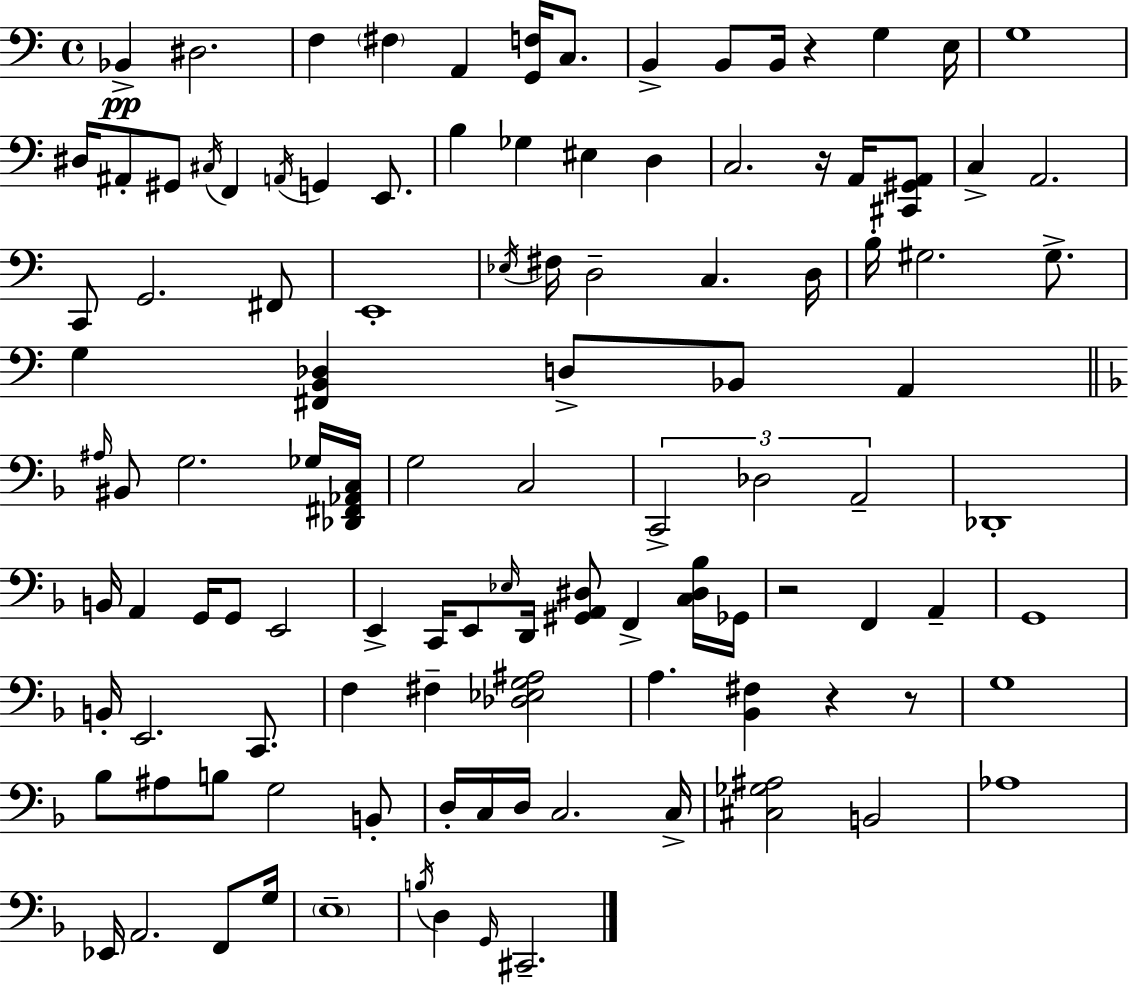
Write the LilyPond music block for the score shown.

{
  \clef bass
  \time 4/4
  \defaultTimeSignature
  \key a \minor
  bes,4->\pp dis2. | f4 \parenthesize fis4 a,4 <g, f>16 c8. | b,4-> b,8 b,16 r4 g4 e16 | g1 | \break dis16 ais,8-. gis,8 \acciaccatura { cis16 } f,4 \acciaccatura { a,16 } g,4 e,8. | b4 ges4 eis4 d4 | c2. r16 a,16 <cis, gis, a,>8 | c4-> a,2. | \break c,8 g,2. fis,8 | e,1-. | \acciaccatura { ees16 } fis16 d2-- c4. d16 | b16-. gis2. gis8.-> | \break g4 <fis, b, des>4 d8-> bes,8 a,4 | \bar "||" \break \key f \major \grace { ais16 } bis,8 g2. ges16 <des, fis, aes, c>16 | g2 c2 | \tuplet 3/2 { c,2-> des2 a,2-- } | des,1-. | \break b,16 a,4 g,16 g,8 e,2 | e,4-> c,16 e,8 \grace { ees16 } d,16 <gis, a, dis>8 f,4-> <c dis bes>16 ges,16 | r2 f,4 a,4-- | g,1 | \break b,16-. e,2. c,8. | f4 fis4-- <des ees g ais>2 | a4. <bes, fis>4 r4 r8 | g1 | \break bes8 ais8 b8 g2 b,8-. | d16-. c16 d16 c2. c16-> | <cis ges ais>2 b,2 | aes1 | \break ees,16 a,2. f,8 g16 | \parenthesize e1-- | \acciaccatura { b16 } d4 \grace { g,16 } cis,2.-- | \bar "|."
}